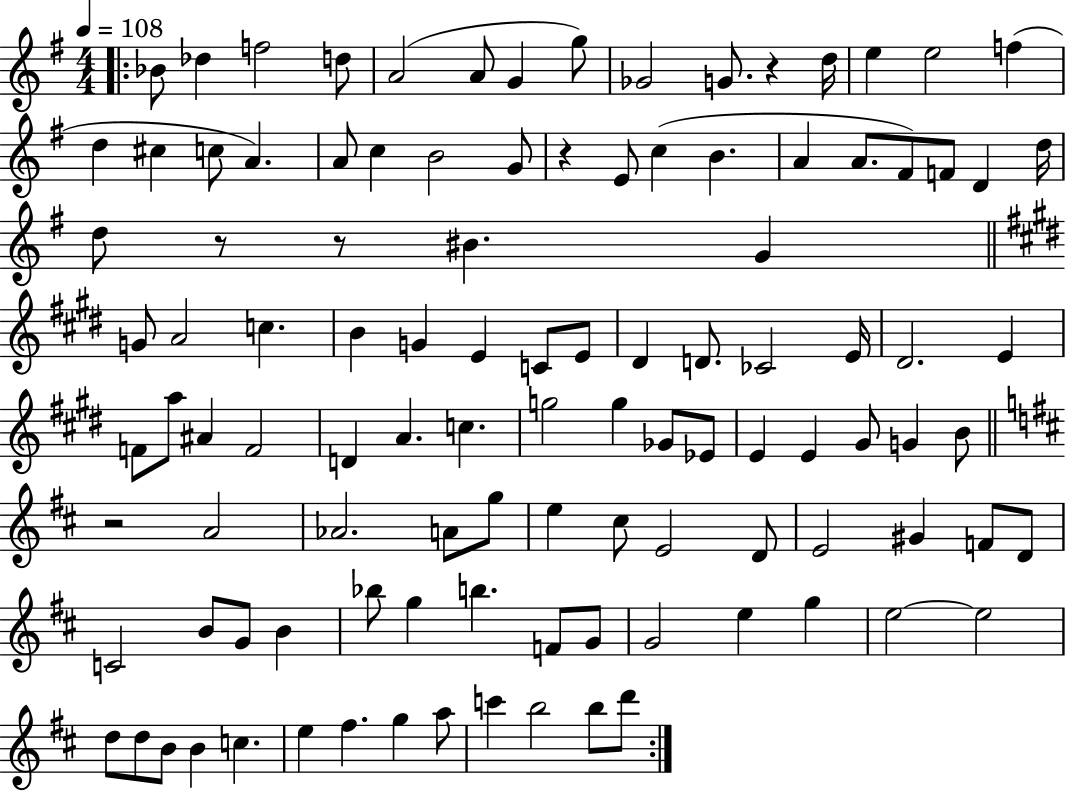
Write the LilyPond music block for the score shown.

{
  \clef treble
  \numericTimeSignature
  \time 4/4
  \key g \major
  \tempo 4 = 108
  \repeat volta 2 { \bar ".|:" bes'8 des''4 f''2 d''8 | a'2( a'8 g'4 g''8) | ges'2 g'8. r4 d''16 | e''4 e''2 f''4( | \break d''4 cis''4 c''8 a'4.) | a'8 c''4 b'2 g'8 | r4 e'8 c''4( b'4. | a'4 a'8. fis'8) f'8 d'4 d''16 | \break d''8 r8 r8 bis'4. g'4 | \bar "||" \break \key e \major g'8 a'2 c''4. | b'4 g'4 e'4 c'8 e'8 | dis'4 d'8. ces'2 e'16 | dis'2. e'4 | \break f'8 a''8 ais'4 f'2 | d'4 a'4. c''4. | g''2 g''4 ges'8 ees'8 | e'4 e'4 gis'8 g'4 b'8 | \break \bar "||" \break \key b \minor r2 a'2 | aes'2. a'8 g''8 | e''4 cis''8 e'2 d'8 | e'2 gis'4 f'8 d'8 | \break c'2 b'8 g'8 b'4 | bes''8 g''4 b''4. f'8 g'8 | g'2 e''4 g''4 | e''2~ e''2 | \break d''8 d''8 b'8 b'4 c''4. | e''4 fis''4. g''4 a''8 | c'''4 b''2 b''8 d'''8 | }
}